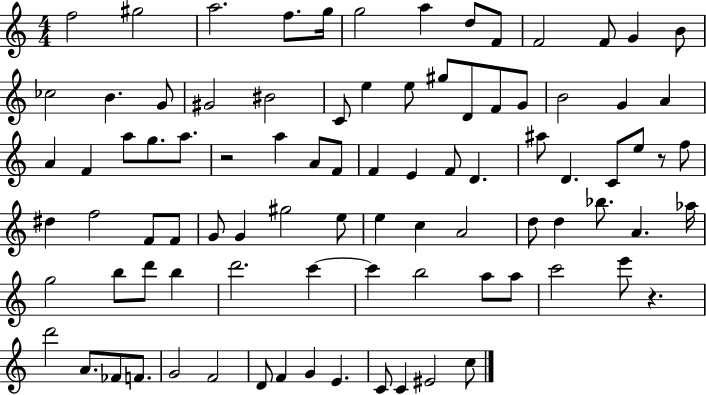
{
  \clef treble
  \numericTimeSignature
  \time 4/4
  \key c \major
  f''2 gis''2 | a''2. f''8. g''16 | g''2 a''4 d''8 f'8 | f'2 f'8 g'4 b'8 | \break ces''2 b'4. g'8 | gis'2 bis'2 | c'8 e''4 e''8 gis''8 d'8 f'8 g'8 | b'2 g'4 a'4 | \break a'4 f'4 a''8 g''8. a''8. | r2 a''4 a'8 f'8 | f'4 e'4 f'8 d'4. | ais''8 d'4. c'8 e''8 r8 f''8 | \break dis''4 f''2 f'8 f'8 | g'8 g'4 gis''2 e''8 | e''4 c''4 a'2 | d''8 d''4 bes''8. a'4. aes''16 | \break g''2 b''8 d'''8 b''4 | d'''2. c'''4~ | c'''4 b''2 a''8 a''8 | c'''2 e'''8 r4. | \break d'''2 a'8. fes'8 f'8. | g'2 f'2 | d'8 f'4 g'4 e'4. | c'8 c'4 eis'2 c''8 | \break \bar "|."
}